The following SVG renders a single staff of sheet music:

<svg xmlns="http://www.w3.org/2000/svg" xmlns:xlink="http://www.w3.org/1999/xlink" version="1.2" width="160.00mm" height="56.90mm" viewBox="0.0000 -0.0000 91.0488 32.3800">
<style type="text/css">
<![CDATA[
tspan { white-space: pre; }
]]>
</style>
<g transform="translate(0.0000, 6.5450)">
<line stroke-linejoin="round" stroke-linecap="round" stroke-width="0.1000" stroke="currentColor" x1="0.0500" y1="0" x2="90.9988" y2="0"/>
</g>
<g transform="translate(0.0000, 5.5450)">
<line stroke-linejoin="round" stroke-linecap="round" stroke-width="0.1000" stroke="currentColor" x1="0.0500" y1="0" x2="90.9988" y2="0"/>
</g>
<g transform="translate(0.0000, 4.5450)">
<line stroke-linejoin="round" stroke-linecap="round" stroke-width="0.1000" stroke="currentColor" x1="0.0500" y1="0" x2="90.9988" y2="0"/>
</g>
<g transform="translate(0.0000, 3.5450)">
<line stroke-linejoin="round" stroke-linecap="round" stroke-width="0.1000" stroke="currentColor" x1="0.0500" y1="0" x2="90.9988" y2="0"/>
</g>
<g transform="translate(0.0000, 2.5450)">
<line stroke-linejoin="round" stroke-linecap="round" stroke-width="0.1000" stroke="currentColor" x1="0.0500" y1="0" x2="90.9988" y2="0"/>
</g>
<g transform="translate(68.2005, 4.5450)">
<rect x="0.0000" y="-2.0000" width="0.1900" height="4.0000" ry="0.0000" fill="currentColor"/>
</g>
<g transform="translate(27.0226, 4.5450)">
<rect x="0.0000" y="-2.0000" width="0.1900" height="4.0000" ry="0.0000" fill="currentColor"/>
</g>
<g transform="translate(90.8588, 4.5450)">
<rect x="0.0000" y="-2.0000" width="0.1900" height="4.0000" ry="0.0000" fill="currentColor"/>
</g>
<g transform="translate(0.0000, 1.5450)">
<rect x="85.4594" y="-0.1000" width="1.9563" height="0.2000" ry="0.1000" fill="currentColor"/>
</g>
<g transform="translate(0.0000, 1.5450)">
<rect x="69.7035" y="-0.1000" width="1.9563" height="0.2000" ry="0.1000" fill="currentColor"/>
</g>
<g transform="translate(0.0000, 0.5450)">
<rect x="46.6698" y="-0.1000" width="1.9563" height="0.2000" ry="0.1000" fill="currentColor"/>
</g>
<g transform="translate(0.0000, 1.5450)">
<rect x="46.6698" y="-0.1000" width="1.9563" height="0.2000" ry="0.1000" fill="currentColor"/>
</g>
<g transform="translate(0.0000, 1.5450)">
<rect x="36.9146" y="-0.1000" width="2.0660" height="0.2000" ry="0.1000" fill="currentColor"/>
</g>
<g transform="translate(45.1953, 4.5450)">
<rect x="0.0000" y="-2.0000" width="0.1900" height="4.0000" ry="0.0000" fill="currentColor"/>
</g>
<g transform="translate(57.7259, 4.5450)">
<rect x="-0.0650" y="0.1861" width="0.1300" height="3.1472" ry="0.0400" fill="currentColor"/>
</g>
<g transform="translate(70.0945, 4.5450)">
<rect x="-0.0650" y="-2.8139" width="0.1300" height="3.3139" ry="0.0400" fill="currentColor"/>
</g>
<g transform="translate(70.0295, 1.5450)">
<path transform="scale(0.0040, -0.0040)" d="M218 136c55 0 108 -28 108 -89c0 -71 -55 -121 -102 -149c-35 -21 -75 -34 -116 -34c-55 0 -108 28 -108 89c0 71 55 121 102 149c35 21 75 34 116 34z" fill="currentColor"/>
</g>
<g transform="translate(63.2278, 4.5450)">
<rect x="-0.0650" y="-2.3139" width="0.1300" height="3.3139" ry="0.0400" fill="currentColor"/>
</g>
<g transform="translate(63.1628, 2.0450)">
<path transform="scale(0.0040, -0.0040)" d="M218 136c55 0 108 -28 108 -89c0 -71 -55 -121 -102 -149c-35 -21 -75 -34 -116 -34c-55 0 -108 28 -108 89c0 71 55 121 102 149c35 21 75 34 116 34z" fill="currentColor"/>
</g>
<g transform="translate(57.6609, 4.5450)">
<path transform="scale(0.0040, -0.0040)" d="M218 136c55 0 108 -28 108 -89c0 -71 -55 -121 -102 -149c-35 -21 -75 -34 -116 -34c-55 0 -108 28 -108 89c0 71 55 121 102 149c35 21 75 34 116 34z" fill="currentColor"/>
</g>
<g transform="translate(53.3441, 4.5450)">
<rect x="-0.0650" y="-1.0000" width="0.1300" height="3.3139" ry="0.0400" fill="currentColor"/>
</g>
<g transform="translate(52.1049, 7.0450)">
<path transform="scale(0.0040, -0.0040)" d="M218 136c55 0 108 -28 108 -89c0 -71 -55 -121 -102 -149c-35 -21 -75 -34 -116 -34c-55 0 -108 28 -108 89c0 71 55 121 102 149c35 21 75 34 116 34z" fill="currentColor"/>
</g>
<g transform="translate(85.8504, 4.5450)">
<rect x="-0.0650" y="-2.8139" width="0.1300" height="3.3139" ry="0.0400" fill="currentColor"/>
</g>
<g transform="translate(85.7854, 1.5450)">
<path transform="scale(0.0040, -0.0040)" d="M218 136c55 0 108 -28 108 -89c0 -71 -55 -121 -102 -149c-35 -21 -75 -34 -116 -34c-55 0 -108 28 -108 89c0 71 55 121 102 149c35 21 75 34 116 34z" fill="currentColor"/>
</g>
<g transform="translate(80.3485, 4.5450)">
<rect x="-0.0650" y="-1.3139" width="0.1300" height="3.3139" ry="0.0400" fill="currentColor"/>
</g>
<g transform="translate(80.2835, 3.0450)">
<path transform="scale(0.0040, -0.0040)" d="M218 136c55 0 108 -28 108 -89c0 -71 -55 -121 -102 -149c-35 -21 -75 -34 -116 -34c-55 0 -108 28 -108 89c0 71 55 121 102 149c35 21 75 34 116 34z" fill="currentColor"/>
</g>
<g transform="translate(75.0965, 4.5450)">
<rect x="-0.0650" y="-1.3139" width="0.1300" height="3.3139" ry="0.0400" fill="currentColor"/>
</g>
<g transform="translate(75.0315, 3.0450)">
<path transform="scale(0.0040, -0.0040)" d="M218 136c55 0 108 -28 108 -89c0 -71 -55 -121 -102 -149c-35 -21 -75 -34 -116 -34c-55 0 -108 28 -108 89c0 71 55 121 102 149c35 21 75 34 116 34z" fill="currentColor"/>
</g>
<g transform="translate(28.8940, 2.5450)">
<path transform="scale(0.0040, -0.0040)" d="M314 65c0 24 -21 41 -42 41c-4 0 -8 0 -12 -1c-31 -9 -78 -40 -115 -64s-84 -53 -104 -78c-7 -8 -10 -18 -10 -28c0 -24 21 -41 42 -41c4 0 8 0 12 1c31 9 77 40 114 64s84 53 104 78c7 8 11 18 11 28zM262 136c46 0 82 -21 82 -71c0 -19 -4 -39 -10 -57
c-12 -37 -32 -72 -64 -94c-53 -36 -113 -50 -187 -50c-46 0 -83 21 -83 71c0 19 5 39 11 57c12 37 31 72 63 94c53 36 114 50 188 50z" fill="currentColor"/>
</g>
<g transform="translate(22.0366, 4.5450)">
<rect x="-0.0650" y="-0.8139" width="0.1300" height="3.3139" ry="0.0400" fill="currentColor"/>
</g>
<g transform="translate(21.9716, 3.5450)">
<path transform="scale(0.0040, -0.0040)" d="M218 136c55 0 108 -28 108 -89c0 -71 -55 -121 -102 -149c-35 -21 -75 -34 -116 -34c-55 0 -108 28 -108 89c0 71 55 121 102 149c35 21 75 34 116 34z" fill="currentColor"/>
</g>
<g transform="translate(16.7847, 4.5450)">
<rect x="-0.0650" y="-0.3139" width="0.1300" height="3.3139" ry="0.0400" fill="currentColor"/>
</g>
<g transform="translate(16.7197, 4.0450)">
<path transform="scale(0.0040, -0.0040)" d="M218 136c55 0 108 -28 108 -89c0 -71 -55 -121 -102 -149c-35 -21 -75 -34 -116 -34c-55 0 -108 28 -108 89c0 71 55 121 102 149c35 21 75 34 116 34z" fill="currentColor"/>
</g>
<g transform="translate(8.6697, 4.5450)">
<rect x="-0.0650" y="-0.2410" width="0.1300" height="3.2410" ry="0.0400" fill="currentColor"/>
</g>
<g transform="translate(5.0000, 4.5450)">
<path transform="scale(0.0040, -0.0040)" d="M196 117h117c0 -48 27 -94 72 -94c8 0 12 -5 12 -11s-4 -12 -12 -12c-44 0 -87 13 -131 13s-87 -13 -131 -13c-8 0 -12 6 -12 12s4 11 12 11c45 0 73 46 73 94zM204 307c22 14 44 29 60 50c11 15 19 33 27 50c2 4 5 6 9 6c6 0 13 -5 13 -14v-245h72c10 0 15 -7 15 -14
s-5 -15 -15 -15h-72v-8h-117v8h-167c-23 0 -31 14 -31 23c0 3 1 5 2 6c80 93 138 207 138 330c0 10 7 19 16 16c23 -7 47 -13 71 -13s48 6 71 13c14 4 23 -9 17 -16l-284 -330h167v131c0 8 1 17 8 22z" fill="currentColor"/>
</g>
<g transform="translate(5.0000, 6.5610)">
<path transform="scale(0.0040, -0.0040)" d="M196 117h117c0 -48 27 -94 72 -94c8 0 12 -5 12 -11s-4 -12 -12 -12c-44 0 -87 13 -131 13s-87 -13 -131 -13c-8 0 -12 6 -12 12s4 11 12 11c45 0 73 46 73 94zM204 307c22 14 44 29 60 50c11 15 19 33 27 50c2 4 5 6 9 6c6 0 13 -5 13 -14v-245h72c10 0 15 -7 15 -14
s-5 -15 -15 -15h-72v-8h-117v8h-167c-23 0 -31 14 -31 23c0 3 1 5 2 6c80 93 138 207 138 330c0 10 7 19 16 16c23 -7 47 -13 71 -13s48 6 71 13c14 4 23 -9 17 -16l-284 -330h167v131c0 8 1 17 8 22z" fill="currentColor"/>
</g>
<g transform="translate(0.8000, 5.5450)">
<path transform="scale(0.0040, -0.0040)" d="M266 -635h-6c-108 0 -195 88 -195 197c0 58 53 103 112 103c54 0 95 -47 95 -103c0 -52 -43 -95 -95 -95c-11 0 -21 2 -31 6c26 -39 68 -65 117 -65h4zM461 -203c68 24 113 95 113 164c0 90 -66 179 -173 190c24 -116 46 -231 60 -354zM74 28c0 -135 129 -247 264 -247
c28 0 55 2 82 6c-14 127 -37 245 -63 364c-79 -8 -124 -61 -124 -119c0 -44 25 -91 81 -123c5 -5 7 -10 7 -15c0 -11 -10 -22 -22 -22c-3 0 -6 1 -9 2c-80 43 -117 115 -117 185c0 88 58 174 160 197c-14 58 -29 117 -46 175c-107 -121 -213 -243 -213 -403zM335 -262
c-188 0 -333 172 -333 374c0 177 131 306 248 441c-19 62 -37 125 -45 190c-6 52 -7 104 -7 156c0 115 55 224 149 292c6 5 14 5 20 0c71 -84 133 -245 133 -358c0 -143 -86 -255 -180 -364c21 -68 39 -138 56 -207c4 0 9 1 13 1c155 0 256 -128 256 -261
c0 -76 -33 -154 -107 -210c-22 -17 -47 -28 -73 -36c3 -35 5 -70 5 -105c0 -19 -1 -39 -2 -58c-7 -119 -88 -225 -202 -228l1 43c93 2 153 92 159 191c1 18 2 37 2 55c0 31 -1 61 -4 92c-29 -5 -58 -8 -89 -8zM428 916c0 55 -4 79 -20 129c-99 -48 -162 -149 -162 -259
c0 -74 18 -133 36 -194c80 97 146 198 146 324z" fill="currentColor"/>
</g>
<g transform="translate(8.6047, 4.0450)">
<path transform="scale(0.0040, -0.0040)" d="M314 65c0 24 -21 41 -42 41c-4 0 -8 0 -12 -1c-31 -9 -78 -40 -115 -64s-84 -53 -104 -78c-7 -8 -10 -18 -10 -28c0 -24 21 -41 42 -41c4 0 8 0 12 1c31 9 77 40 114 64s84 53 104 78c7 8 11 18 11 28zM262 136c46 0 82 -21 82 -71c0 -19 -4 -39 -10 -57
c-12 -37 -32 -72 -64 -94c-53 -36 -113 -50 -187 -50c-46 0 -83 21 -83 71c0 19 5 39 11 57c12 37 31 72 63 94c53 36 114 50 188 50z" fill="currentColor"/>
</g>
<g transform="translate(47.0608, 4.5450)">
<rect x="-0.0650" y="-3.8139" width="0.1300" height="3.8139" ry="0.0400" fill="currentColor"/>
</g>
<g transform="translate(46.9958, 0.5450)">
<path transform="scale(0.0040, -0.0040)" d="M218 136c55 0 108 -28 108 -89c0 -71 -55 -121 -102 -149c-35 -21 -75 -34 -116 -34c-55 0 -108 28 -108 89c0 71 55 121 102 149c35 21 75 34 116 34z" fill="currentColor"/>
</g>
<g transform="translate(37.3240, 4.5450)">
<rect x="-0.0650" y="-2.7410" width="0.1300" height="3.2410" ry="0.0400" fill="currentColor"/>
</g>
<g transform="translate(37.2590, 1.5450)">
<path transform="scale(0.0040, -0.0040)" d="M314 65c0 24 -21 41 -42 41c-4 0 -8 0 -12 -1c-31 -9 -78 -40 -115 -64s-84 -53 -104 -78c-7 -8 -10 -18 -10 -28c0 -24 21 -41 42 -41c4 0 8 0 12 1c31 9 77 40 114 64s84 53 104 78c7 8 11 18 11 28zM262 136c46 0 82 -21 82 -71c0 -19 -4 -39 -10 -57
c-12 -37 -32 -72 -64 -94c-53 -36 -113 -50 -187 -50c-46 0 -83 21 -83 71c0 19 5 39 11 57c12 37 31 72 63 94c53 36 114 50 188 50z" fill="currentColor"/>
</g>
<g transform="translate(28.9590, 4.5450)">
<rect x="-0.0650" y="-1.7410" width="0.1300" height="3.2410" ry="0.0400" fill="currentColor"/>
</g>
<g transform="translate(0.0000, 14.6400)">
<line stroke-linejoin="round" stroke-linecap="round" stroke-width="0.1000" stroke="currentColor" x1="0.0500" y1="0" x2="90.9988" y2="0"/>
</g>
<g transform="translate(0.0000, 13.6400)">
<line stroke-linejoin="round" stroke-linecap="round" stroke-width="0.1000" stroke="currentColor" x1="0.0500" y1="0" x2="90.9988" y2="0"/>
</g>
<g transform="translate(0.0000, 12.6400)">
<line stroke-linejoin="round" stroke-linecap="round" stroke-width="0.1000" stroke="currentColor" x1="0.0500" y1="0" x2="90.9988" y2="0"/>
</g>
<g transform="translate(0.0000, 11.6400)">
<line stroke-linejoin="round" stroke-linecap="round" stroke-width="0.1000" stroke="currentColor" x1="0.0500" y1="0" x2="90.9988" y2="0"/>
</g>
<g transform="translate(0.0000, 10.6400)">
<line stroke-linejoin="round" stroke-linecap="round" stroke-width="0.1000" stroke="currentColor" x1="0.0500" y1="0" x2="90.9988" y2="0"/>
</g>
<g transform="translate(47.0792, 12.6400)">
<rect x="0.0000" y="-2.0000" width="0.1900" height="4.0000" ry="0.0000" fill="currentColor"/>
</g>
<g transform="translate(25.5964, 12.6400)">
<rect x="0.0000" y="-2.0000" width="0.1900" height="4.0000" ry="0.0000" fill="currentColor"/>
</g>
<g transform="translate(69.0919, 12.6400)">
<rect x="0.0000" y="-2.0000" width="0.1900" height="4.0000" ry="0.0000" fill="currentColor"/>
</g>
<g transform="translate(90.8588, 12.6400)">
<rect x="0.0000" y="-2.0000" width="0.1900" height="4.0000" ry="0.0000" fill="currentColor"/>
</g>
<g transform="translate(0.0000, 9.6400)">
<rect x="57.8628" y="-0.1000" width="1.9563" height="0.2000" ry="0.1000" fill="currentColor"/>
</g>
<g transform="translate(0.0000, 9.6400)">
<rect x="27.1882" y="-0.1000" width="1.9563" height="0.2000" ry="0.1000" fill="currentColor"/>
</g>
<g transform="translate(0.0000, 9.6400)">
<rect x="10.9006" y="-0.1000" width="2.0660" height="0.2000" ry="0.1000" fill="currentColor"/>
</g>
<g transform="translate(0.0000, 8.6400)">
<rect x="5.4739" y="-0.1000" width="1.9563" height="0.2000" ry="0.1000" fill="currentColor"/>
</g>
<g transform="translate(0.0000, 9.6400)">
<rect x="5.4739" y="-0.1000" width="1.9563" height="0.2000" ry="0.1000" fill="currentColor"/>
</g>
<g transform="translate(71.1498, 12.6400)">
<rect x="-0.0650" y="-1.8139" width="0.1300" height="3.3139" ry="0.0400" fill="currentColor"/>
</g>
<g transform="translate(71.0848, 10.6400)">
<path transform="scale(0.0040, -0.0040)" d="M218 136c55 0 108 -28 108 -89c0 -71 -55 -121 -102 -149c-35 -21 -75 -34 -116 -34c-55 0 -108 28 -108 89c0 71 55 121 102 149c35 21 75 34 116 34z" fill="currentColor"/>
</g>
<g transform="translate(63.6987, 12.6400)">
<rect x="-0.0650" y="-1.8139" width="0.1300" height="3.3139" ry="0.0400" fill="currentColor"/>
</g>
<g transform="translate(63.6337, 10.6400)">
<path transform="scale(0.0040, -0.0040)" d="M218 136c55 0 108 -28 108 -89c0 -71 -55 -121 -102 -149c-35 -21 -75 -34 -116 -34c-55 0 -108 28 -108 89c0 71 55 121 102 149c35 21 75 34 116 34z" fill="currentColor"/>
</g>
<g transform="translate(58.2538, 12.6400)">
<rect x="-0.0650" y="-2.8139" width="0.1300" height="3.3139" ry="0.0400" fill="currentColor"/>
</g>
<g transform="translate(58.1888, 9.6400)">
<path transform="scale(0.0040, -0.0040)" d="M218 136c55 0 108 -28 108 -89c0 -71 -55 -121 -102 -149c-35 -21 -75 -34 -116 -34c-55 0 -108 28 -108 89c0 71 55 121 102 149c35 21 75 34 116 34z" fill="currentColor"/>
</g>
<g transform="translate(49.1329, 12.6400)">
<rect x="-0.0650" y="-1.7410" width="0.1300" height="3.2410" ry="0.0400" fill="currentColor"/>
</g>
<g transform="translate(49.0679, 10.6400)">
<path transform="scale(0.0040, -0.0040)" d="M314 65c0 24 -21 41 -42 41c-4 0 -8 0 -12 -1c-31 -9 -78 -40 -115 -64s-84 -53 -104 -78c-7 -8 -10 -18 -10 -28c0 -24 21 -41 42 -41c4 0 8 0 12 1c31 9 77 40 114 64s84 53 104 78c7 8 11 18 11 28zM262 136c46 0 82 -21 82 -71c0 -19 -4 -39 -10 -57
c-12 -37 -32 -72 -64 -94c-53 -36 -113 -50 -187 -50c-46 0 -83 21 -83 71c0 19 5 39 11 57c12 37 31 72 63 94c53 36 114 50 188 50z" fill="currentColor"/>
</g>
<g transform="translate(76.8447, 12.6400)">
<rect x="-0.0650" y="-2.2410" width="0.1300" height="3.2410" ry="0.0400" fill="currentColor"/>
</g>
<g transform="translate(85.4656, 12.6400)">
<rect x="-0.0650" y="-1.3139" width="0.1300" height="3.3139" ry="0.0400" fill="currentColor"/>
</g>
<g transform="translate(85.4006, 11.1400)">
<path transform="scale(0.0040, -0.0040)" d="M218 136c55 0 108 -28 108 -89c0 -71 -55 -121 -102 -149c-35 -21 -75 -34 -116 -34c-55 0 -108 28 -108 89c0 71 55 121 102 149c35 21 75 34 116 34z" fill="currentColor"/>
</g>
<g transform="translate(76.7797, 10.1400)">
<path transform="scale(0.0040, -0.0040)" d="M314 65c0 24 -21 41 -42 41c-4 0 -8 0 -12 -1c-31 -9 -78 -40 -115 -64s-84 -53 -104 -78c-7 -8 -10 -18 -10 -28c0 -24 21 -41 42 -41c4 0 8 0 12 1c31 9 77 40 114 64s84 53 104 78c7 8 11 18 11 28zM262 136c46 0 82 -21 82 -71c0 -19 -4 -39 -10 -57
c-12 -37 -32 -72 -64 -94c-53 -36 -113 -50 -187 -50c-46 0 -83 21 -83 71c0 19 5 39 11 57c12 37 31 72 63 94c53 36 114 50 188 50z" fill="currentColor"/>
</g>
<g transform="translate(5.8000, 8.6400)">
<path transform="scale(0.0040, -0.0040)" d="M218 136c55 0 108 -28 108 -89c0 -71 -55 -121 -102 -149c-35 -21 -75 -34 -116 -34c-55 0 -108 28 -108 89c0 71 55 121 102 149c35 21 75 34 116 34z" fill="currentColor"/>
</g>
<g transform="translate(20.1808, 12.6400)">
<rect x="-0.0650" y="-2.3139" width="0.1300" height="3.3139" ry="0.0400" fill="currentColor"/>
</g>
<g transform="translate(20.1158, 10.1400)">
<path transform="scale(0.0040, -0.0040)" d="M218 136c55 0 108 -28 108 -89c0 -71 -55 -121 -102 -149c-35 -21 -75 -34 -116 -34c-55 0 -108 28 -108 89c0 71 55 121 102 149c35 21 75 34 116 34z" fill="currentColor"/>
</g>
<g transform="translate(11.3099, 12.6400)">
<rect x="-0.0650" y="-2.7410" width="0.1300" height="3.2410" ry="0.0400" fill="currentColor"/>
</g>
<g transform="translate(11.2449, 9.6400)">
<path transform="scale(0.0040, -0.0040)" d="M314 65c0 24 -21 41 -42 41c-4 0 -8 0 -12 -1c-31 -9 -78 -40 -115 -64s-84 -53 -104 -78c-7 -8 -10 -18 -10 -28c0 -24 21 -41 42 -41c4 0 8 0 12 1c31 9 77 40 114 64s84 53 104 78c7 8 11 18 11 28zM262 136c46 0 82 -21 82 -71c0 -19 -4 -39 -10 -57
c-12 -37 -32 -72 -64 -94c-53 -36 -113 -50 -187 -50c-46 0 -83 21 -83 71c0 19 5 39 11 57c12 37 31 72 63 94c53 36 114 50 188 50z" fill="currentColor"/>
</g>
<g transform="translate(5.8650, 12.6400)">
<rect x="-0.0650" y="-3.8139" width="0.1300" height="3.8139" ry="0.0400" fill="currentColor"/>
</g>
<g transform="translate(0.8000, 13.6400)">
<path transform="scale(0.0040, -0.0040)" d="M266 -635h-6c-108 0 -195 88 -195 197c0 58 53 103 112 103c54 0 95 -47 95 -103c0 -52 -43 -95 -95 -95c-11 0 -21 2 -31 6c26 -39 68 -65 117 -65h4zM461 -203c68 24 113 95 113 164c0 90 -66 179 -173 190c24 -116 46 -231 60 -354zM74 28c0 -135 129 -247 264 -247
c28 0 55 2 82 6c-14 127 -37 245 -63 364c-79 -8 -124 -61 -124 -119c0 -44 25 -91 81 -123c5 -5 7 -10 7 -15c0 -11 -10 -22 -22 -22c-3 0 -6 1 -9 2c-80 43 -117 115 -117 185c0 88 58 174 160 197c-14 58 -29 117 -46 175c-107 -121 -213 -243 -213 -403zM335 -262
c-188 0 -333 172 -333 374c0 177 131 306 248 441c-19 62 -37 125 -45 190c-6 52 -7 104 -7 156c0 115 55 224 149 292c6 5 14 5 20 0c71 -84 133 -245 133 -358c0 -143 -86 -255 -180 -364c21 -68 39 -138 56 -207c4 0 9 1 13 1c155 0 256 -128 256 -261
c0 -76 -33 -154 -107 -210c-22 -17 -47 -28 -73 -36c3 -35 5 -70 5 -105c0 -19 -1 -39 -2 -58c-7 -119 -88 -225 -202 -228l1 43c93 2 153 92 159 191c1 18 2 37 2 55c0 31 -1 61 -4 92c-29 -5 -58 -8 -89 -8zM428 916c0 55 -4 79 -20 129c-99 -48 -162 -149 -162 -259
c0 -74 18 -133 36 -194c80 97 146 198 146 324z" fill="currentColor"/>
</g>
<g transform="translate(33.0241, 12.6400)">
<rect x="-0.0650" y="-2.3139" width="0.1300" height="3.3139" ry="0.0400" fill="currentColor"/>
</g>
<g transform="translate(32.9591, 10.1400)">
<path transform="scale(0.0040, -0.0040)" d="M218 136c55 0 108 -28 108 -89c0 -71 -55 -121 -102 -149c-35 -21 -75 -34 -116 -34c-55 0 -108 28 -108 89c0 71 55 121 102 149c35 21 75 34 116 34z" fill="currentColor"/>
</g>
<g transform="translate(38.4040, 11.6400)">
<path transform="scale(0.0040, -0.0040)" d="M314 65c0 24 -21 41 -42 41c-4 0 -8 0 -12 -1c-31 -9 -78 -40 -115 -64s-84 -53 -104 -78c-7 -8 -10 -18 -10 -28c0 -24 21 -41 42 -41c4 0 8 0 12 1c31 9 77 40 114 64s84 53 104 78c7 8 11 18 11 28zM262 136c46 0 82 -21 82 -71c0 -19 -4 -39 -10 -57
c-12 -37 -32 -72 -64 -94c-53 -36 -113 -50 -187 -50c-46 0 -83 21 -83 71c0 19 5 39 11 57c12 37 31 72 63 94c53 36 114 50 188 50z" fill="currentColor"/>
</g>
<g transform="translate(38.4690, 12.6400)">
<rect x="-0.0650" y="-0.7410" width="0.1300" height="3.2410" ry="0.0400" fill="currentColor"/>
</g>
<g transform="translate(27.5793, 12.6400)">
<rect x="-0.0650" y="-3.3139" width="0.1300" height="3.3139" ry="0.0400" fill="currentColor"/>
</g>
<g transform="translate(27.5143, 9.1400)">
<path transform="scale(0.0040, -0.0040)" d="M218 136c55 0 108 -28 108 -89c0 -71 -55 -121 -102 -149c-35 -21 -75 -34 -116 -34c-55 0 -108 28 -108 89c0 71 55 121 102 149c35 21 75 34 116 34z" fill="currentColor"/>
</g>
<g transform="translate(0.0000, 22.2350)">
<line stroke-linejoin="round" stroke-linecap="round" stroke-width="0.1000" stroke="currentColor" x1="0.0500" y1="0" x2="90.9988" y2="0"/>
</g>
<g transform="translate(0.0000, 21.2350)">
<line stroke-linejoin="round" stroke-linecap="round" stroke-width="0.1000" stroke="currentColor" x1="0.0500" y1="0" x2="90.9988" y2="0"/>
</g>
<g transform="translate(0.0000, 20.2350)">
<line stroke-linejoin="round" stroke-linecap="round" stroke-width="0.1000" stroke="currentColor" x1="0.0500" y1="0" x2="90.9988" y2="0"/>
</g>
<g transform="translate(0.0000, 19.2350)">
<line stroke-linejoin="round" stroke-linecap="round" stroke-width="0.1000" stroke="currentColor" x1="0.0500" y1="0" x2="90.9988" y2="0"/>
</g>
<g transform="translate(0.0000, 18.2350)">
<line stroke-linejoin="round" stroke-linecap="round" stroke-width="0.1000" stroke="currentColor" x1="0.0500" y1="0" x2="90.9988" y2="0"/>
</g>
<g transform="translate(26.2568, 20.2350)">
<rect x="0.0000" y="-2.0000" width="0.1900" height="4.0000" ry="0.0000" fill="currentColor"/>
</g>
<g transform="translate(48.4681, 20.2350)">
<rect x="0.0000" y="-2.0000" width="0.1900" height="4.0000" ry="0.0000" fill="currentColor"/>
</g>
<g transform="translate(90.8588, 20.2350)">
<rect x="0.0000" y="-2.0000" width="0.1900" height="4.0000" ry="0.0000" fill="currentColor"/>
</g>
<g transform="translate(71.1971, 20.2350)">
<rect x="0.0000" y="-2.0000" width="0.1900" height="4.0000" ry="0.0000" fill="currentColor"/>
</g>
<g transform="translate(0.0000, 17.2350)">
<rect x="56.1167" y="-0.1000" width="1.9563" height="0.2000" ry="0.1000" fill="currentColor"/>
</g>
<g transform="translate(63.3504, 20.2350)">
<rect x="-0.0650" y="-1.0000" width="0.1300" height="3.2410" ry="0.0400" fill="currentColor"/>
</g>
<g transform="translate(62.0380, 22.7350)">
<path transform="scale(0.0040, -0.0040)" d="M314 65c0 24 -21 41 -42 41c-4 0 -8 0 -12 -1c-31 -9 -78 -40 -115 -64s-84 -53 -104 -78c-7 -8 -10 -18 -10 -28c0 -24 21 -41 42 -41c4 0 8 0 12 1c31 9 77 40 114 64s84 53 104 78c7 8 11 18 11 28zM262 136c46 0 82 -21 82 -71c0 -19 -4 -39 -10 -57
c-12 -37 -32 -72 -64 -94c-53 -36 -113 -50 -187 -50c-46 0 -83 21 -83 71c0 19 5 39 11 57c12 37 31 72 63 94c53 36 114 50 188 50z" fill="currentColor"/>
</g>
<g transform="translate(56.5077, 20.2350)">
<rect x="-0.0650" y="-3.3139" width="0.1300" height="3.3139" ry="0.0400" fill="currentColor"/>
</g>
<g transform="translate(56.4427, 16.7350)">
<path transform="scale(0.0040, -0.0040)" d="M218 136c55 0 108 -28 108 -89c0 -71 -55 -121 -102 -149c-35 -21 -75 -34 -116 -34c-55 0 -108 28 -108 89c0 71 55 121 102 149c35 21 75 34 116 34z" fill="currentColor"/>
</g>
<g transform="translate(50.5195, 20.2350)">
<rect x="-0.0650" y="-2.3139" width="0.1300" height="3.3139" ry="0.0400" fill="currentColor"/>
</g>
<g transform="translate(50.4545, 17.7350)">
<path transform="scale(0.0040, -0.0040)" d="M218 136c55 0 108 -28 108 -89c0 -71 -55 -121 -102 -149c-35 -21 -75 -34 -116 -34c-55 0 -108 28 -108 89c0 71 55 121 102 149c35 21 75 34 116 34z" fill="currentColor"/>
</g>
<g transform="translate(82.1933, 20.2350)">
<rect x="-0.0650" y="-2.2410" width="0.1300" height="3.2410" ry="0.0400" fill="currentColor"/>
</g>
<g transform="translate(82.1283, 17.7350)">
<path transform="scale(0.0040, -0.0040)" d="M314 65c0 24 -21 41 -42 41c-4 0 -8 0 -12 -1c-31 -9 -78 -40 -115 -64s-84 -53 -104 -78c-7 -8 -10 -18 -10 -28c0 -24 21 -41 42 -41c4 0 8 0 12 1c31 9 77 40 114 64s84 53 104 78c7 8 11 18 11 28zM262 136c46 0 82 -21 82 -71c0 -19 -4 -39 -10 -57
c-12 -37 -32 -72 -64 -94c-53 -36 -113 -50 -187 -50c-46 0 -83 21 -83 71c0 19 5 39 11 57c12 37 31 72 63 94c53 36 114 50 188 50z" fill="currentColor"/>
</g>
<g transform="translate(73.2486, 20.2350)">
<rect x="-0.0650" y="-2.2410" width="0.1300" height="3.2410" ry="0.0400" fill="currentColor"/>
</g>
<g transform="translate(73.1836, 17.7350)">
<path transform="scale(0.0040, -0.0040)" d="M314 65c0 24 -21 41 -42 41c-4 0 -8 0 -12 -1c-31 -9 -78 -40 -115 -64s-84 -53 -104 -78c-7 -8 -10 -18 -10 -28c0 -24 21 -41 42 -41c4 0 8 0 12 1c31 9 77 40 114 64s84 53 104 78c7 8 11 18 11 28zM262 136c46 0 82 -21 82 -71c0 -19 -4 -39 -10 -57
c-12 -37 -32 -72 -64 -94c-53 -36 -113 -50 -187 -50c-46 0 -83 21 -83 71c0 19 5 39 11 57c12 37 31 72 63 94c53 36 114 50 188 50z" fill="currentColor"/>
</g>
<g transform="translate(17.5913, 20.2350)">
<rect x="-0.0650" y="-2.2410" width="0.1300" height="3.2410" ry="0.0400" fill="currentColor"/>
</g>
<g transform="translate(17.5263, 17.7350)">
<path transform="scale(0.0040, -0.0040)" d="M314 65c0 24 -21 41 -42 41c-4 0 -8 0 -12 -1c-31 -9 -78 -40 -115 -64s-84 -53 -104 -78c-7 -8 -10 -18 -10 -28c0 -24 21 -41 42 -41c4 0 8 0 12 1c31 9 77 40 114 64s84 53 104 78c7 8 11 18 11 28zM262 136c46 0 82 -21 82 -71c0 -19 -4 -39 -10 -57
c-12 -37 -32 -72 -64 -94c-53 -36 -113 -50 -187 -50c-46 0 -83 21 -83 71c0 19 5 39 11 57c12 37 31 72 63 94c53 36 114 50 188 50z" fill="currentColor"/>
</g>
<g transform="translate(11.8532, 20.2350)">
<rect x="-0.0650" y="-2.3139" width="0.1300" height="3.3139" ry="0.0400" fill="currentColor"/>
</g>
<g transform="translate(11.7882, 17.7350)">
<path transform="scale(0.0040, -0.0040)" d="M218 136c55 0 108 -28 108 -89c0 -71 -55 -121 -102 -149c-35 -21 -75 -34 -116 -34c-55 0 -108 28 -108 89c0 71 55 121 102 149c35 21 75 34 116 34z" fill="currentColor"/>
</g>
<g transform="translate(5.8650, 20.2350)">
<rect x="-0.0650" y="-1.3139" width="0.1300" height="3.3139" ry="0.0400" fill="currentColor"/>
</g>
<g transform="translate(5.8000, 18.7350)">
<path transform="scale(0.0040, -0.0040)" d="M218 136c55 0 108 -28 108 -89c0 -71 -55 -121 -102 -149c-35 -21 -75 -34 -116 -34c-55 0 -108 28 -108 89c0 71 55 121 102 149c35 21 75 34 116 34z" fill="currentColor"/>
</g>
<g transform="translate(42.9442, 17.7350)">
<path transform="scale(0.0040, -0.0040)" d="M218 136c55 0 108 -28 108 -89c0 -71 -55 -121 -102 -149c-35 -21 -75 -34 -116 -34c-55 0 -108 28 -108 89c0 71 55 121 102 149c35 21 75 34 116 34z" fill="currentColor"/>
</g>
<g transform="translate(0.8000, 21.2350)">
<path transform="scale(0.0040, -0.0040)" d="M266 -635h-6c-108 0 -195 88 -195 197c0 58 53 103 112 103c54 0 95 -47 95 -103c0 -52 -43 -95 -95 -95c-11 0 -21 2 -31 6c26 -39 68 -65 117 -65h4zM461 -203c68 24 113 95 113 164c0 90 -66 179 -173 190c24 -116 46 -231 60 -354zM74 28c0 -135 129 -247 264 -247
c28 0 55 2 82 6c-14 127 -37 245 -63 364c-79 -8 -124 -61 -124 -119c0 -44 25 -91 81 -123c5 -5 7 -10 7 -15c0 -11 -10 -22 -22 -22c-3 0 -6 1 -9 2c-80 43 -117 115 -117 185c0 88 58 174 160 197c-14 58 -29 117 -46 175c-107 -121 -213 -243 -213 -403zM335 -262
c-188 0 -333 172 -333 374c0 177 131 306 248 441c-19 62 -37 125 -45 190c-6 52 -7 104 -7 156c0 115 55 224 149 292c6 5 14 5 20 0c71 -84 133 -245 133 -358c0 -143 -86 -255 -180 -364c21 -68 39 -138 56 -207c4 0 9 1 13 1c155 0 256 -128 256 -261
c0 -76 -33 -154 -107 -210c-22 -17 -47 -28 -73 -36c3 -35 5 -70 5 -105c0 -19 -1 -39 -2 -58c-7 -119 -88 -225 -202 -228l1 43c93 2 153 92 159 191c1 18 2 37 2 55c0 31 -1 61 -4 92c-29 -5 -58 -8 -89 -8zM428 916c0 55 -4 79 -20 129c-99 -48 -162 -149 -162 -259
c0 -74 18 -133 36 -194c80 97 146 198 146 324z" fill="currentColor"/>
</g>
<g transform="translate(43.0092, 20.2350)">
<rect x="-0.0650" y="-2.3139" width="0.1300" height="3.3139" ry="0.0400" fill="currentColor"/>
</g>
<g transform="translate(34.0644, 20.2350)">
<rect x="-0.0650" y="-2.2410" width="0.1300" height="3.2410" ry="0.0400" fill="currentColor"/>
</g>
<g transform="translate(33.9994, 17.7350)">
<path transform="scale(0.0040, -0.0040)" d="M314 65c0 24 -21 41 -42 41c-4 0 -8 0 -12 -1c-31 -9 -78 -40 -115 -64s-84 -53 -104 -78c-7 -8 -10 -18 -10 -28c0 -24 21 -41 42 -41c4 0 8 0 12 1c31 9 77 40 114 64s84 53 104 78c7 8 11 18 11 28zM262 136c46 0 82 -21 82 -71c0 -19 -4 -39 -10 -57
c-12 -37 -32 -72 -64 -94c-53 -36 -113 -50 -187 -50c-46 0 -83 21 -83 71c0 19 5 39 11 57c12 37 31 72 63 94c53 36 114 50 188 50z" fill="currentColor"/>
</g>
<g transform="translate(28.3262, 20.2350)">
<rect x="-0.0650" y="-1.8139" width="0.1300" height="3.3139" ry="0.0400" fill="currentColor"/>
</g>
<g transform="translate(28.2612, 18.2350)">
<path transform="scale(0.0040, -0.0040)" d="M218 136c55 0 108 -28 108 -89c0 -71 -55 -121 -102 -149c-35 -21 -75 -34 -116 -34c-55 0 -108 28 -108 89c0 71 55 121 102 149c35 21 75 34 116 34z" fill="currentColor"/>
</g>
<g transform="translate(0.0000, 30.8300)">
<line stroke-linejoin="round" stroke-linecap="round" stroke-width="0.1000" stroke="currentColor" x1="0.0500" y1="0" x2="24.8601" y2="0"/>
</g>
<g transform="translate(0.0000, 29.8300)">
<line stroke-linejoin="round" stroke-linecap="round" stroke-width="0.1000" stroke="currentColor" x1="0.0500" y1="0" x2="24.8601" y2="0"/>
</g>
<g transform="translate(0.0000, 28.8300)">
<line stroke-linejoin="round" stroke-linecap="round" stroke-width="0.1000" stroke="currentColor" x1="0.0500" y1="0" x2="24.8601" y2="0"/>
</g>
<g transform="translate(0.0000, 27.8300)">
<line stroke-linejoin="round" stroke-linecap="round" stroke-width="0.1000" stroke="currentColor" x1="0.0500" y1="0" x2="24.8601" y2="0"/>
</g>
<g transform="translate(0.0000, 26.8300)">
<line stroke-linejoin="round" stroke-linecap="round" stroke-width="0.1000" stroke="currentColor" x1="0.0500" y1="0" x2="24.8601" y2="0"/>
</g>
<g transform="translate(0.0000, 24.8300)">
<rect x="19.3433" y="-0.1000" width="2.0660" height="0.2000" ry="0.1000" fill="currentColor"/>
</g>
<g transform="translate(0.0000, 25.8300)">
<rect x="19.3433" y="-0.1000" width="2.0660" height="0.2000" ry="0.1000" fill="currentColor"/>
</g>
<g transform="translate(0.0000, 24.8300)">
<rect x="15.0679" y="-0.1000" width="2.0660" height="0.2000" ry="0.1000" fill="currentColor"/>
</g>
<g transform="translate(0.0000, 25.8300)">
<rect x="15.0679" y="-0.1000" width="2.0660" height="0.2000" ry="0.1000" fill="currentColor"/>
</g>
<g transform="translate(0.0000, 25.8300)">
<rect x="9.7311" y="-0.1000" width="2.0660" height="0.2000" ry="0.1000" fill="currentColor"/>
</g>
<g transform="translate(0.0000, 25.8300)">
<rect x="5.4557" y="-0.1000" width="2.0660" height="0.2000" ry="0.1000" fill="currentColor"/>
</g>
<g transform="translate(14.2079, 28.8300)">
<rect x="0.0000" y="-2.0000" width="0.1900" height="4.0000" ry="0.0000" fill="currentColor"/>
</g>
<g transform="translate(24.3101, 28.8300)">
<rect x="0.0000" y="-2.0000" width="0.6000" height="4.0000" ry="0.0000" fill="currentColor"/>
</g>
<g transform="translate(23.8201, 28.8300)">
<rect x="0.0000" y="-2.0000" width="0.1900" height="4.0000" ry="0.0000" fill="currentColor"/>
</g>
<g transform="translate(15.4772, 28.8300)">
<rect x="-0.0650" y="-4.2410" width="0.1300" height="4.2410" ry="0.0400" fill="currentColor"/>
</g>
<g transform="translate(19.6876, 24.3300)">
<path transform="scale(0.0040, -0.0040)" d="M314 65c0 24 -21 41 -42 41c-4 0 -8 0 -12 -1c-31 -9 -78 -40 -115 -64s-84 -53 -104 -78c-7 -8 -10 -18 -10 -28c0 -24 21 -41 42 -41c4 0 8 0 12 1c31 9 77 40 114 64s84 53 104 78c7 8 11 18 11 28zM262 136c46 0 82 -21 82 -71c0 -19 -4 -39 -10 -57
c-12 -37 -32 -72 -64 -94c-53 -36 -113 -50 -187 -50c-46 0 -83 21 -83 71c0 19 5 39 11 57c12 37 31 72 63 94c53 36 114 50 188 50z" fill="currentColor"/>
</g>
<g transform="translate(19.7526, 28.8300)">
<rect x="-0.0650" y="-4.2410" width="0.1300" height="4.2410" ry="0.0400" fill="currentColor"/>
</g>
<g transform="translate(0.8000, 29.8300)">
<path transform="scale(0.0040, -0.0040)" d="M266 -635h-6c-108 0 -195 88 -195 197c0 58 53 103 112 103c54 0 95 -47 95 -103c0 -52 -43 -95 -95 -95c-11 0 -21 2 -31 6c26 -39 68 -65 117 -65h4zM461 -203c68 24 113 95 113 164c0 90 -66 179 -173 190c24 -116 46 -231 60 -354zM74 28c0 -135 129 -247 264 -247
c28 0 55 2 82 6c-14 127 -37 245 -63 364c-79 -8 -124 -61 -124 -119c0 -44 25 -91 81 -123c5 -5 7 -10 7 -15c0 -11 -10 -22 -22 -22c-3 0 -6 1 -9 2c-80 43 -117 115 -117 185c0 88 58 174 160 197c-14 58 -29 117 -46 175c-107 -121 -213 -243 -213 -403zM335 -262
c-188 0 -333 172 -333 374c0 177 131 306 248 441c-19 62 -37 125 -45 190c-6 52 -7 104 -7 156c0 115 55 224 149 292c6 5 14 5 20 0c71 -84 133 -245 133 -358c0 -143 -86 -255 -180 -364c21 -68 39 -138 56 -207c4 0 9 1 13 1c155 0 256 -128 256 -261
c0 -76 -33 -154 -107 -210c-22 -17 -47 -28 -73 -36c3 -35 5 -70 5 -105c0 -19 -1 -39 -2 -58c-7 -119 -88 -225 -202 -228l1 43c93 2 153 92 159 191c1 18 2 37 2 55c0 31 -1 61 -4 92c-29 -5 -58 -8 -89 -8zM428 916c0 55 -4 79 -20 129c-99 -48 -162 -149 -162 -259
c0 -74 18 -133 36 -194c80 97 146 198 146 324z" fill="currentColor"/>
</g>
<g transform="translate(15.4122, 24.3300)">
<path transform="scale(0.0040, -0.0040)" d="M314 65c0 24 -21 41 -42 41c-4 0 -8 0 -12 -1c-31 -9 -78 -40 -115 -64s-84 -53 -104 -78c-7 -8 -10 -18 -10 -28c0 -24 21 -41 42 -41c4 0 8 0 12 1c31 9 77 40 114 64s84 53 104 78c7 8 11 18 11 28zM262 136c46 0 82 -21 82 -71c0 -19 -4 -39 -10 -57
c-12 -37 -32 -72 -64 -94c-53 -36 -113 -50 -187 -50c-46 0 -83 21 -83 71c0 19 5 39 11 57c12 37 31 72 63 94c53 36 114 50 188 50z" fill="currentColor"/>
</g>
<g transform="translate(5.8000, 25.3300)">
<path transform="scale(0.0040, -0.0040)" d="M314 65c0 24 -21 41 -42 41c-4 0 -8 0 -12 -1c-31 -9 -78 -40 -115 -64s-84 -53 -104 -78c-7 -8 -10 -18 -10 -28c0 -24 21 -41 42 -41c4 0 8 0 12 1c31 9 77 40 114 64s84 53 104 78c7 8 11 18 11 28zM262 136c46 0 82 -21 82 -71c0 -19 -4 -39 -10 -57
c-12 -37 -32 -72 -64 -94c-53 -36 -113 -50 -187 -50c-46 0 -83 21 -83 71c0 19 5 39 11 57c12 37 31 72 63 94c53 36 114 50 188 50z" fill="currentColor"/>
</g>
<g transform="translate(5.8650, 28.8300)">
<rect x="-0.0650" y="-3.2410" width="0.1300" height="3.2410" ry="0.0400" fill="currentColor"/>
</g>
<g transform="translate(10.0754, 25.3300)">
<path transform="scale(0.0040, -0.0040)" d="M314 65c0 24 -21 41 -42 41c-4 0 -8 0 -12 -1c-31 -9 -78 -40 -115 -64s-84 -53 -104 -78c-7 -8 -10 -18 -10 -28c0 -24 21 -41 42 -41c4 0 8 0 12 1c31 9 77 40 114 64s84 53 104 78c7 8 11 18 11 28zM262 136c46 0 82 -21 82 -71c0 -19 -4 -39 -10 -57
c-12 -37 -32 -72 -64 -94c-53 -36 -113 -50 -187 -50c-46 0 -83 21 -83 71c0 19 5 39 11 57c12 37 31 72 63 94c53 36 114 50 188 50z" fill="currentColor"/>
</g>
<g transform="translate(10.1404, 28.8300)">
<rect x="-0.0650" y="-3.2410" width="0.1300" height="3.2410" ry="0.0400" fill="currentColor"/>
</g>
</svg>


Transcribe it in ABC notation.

X:1
T:
M:4/4
L:1/8
K:C
c4 c2 d2 | f4 a4 | c'2 D2 B2 g2 | a2 e2 e2 a2 |
c'2 a4 g2 | b2 g2 d4 | f4 a2 f2 | f2 g4 e2 |
e2 g2 g4 | f2 g4 g2 | g2 b2 D4 | g4 g4 |
b4 b4 | d'4 d'4 |]